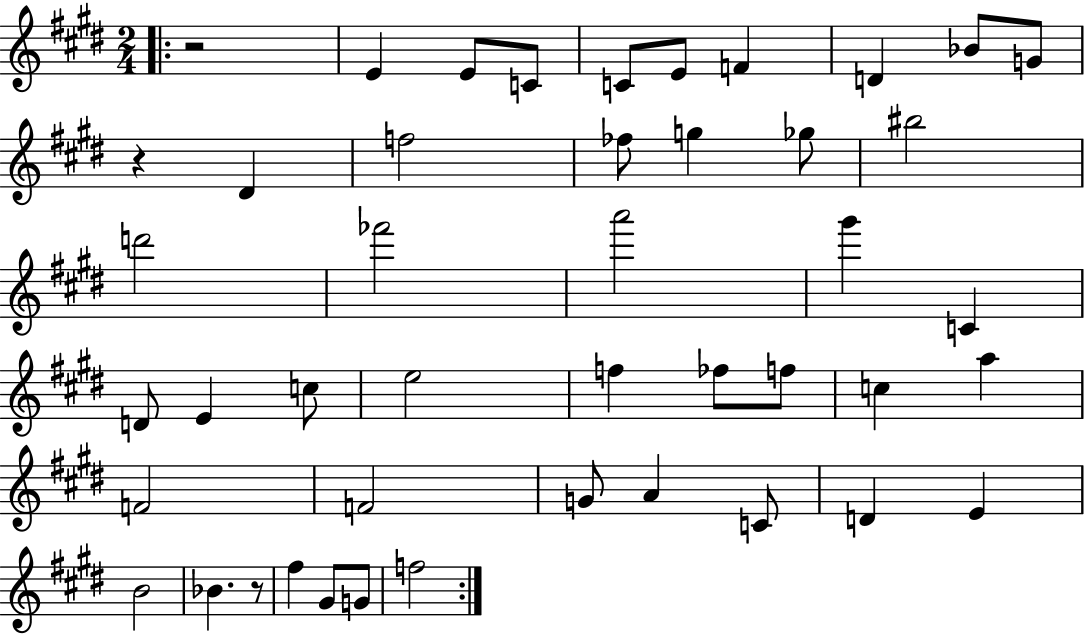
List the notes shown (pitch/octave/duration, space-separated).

R/h E4/q E4/e C4/e C4/e E4/e F4/q D4/q Bb4/e G4/e R/q D#4/q F5/h Fb5/e G5/q Gb5/e B#5/h D6/h Fb6/h A6/h G#6/q C4/q D4/e E4/q C5/e E5/h F5/q Fb5/e F5/e C5/q A5/q F4/h F4/h G4/e A4/q C4/e D4/q E4/q B4/h Bb4/q. R/e F#5/q G#4/e G4/e F5/h